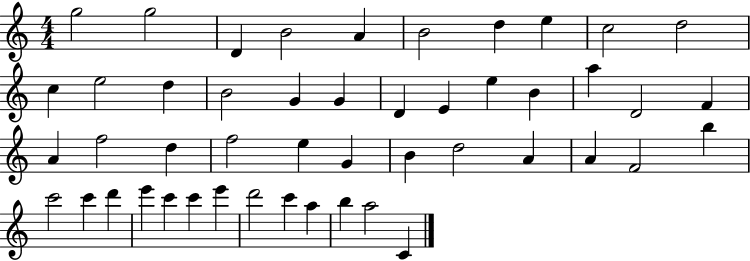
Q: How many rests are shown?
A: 0